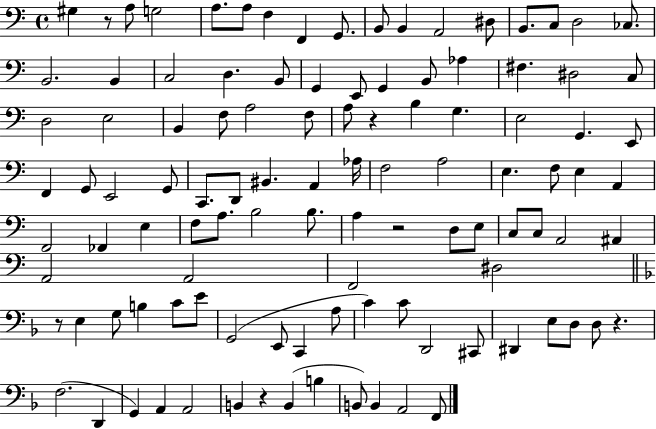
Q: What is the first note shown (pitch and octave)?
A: G#3